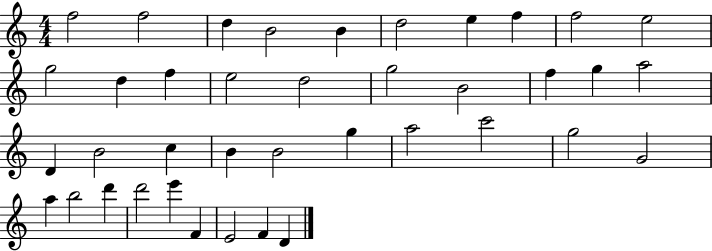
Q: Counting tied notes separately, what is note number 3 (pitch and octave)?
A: D5